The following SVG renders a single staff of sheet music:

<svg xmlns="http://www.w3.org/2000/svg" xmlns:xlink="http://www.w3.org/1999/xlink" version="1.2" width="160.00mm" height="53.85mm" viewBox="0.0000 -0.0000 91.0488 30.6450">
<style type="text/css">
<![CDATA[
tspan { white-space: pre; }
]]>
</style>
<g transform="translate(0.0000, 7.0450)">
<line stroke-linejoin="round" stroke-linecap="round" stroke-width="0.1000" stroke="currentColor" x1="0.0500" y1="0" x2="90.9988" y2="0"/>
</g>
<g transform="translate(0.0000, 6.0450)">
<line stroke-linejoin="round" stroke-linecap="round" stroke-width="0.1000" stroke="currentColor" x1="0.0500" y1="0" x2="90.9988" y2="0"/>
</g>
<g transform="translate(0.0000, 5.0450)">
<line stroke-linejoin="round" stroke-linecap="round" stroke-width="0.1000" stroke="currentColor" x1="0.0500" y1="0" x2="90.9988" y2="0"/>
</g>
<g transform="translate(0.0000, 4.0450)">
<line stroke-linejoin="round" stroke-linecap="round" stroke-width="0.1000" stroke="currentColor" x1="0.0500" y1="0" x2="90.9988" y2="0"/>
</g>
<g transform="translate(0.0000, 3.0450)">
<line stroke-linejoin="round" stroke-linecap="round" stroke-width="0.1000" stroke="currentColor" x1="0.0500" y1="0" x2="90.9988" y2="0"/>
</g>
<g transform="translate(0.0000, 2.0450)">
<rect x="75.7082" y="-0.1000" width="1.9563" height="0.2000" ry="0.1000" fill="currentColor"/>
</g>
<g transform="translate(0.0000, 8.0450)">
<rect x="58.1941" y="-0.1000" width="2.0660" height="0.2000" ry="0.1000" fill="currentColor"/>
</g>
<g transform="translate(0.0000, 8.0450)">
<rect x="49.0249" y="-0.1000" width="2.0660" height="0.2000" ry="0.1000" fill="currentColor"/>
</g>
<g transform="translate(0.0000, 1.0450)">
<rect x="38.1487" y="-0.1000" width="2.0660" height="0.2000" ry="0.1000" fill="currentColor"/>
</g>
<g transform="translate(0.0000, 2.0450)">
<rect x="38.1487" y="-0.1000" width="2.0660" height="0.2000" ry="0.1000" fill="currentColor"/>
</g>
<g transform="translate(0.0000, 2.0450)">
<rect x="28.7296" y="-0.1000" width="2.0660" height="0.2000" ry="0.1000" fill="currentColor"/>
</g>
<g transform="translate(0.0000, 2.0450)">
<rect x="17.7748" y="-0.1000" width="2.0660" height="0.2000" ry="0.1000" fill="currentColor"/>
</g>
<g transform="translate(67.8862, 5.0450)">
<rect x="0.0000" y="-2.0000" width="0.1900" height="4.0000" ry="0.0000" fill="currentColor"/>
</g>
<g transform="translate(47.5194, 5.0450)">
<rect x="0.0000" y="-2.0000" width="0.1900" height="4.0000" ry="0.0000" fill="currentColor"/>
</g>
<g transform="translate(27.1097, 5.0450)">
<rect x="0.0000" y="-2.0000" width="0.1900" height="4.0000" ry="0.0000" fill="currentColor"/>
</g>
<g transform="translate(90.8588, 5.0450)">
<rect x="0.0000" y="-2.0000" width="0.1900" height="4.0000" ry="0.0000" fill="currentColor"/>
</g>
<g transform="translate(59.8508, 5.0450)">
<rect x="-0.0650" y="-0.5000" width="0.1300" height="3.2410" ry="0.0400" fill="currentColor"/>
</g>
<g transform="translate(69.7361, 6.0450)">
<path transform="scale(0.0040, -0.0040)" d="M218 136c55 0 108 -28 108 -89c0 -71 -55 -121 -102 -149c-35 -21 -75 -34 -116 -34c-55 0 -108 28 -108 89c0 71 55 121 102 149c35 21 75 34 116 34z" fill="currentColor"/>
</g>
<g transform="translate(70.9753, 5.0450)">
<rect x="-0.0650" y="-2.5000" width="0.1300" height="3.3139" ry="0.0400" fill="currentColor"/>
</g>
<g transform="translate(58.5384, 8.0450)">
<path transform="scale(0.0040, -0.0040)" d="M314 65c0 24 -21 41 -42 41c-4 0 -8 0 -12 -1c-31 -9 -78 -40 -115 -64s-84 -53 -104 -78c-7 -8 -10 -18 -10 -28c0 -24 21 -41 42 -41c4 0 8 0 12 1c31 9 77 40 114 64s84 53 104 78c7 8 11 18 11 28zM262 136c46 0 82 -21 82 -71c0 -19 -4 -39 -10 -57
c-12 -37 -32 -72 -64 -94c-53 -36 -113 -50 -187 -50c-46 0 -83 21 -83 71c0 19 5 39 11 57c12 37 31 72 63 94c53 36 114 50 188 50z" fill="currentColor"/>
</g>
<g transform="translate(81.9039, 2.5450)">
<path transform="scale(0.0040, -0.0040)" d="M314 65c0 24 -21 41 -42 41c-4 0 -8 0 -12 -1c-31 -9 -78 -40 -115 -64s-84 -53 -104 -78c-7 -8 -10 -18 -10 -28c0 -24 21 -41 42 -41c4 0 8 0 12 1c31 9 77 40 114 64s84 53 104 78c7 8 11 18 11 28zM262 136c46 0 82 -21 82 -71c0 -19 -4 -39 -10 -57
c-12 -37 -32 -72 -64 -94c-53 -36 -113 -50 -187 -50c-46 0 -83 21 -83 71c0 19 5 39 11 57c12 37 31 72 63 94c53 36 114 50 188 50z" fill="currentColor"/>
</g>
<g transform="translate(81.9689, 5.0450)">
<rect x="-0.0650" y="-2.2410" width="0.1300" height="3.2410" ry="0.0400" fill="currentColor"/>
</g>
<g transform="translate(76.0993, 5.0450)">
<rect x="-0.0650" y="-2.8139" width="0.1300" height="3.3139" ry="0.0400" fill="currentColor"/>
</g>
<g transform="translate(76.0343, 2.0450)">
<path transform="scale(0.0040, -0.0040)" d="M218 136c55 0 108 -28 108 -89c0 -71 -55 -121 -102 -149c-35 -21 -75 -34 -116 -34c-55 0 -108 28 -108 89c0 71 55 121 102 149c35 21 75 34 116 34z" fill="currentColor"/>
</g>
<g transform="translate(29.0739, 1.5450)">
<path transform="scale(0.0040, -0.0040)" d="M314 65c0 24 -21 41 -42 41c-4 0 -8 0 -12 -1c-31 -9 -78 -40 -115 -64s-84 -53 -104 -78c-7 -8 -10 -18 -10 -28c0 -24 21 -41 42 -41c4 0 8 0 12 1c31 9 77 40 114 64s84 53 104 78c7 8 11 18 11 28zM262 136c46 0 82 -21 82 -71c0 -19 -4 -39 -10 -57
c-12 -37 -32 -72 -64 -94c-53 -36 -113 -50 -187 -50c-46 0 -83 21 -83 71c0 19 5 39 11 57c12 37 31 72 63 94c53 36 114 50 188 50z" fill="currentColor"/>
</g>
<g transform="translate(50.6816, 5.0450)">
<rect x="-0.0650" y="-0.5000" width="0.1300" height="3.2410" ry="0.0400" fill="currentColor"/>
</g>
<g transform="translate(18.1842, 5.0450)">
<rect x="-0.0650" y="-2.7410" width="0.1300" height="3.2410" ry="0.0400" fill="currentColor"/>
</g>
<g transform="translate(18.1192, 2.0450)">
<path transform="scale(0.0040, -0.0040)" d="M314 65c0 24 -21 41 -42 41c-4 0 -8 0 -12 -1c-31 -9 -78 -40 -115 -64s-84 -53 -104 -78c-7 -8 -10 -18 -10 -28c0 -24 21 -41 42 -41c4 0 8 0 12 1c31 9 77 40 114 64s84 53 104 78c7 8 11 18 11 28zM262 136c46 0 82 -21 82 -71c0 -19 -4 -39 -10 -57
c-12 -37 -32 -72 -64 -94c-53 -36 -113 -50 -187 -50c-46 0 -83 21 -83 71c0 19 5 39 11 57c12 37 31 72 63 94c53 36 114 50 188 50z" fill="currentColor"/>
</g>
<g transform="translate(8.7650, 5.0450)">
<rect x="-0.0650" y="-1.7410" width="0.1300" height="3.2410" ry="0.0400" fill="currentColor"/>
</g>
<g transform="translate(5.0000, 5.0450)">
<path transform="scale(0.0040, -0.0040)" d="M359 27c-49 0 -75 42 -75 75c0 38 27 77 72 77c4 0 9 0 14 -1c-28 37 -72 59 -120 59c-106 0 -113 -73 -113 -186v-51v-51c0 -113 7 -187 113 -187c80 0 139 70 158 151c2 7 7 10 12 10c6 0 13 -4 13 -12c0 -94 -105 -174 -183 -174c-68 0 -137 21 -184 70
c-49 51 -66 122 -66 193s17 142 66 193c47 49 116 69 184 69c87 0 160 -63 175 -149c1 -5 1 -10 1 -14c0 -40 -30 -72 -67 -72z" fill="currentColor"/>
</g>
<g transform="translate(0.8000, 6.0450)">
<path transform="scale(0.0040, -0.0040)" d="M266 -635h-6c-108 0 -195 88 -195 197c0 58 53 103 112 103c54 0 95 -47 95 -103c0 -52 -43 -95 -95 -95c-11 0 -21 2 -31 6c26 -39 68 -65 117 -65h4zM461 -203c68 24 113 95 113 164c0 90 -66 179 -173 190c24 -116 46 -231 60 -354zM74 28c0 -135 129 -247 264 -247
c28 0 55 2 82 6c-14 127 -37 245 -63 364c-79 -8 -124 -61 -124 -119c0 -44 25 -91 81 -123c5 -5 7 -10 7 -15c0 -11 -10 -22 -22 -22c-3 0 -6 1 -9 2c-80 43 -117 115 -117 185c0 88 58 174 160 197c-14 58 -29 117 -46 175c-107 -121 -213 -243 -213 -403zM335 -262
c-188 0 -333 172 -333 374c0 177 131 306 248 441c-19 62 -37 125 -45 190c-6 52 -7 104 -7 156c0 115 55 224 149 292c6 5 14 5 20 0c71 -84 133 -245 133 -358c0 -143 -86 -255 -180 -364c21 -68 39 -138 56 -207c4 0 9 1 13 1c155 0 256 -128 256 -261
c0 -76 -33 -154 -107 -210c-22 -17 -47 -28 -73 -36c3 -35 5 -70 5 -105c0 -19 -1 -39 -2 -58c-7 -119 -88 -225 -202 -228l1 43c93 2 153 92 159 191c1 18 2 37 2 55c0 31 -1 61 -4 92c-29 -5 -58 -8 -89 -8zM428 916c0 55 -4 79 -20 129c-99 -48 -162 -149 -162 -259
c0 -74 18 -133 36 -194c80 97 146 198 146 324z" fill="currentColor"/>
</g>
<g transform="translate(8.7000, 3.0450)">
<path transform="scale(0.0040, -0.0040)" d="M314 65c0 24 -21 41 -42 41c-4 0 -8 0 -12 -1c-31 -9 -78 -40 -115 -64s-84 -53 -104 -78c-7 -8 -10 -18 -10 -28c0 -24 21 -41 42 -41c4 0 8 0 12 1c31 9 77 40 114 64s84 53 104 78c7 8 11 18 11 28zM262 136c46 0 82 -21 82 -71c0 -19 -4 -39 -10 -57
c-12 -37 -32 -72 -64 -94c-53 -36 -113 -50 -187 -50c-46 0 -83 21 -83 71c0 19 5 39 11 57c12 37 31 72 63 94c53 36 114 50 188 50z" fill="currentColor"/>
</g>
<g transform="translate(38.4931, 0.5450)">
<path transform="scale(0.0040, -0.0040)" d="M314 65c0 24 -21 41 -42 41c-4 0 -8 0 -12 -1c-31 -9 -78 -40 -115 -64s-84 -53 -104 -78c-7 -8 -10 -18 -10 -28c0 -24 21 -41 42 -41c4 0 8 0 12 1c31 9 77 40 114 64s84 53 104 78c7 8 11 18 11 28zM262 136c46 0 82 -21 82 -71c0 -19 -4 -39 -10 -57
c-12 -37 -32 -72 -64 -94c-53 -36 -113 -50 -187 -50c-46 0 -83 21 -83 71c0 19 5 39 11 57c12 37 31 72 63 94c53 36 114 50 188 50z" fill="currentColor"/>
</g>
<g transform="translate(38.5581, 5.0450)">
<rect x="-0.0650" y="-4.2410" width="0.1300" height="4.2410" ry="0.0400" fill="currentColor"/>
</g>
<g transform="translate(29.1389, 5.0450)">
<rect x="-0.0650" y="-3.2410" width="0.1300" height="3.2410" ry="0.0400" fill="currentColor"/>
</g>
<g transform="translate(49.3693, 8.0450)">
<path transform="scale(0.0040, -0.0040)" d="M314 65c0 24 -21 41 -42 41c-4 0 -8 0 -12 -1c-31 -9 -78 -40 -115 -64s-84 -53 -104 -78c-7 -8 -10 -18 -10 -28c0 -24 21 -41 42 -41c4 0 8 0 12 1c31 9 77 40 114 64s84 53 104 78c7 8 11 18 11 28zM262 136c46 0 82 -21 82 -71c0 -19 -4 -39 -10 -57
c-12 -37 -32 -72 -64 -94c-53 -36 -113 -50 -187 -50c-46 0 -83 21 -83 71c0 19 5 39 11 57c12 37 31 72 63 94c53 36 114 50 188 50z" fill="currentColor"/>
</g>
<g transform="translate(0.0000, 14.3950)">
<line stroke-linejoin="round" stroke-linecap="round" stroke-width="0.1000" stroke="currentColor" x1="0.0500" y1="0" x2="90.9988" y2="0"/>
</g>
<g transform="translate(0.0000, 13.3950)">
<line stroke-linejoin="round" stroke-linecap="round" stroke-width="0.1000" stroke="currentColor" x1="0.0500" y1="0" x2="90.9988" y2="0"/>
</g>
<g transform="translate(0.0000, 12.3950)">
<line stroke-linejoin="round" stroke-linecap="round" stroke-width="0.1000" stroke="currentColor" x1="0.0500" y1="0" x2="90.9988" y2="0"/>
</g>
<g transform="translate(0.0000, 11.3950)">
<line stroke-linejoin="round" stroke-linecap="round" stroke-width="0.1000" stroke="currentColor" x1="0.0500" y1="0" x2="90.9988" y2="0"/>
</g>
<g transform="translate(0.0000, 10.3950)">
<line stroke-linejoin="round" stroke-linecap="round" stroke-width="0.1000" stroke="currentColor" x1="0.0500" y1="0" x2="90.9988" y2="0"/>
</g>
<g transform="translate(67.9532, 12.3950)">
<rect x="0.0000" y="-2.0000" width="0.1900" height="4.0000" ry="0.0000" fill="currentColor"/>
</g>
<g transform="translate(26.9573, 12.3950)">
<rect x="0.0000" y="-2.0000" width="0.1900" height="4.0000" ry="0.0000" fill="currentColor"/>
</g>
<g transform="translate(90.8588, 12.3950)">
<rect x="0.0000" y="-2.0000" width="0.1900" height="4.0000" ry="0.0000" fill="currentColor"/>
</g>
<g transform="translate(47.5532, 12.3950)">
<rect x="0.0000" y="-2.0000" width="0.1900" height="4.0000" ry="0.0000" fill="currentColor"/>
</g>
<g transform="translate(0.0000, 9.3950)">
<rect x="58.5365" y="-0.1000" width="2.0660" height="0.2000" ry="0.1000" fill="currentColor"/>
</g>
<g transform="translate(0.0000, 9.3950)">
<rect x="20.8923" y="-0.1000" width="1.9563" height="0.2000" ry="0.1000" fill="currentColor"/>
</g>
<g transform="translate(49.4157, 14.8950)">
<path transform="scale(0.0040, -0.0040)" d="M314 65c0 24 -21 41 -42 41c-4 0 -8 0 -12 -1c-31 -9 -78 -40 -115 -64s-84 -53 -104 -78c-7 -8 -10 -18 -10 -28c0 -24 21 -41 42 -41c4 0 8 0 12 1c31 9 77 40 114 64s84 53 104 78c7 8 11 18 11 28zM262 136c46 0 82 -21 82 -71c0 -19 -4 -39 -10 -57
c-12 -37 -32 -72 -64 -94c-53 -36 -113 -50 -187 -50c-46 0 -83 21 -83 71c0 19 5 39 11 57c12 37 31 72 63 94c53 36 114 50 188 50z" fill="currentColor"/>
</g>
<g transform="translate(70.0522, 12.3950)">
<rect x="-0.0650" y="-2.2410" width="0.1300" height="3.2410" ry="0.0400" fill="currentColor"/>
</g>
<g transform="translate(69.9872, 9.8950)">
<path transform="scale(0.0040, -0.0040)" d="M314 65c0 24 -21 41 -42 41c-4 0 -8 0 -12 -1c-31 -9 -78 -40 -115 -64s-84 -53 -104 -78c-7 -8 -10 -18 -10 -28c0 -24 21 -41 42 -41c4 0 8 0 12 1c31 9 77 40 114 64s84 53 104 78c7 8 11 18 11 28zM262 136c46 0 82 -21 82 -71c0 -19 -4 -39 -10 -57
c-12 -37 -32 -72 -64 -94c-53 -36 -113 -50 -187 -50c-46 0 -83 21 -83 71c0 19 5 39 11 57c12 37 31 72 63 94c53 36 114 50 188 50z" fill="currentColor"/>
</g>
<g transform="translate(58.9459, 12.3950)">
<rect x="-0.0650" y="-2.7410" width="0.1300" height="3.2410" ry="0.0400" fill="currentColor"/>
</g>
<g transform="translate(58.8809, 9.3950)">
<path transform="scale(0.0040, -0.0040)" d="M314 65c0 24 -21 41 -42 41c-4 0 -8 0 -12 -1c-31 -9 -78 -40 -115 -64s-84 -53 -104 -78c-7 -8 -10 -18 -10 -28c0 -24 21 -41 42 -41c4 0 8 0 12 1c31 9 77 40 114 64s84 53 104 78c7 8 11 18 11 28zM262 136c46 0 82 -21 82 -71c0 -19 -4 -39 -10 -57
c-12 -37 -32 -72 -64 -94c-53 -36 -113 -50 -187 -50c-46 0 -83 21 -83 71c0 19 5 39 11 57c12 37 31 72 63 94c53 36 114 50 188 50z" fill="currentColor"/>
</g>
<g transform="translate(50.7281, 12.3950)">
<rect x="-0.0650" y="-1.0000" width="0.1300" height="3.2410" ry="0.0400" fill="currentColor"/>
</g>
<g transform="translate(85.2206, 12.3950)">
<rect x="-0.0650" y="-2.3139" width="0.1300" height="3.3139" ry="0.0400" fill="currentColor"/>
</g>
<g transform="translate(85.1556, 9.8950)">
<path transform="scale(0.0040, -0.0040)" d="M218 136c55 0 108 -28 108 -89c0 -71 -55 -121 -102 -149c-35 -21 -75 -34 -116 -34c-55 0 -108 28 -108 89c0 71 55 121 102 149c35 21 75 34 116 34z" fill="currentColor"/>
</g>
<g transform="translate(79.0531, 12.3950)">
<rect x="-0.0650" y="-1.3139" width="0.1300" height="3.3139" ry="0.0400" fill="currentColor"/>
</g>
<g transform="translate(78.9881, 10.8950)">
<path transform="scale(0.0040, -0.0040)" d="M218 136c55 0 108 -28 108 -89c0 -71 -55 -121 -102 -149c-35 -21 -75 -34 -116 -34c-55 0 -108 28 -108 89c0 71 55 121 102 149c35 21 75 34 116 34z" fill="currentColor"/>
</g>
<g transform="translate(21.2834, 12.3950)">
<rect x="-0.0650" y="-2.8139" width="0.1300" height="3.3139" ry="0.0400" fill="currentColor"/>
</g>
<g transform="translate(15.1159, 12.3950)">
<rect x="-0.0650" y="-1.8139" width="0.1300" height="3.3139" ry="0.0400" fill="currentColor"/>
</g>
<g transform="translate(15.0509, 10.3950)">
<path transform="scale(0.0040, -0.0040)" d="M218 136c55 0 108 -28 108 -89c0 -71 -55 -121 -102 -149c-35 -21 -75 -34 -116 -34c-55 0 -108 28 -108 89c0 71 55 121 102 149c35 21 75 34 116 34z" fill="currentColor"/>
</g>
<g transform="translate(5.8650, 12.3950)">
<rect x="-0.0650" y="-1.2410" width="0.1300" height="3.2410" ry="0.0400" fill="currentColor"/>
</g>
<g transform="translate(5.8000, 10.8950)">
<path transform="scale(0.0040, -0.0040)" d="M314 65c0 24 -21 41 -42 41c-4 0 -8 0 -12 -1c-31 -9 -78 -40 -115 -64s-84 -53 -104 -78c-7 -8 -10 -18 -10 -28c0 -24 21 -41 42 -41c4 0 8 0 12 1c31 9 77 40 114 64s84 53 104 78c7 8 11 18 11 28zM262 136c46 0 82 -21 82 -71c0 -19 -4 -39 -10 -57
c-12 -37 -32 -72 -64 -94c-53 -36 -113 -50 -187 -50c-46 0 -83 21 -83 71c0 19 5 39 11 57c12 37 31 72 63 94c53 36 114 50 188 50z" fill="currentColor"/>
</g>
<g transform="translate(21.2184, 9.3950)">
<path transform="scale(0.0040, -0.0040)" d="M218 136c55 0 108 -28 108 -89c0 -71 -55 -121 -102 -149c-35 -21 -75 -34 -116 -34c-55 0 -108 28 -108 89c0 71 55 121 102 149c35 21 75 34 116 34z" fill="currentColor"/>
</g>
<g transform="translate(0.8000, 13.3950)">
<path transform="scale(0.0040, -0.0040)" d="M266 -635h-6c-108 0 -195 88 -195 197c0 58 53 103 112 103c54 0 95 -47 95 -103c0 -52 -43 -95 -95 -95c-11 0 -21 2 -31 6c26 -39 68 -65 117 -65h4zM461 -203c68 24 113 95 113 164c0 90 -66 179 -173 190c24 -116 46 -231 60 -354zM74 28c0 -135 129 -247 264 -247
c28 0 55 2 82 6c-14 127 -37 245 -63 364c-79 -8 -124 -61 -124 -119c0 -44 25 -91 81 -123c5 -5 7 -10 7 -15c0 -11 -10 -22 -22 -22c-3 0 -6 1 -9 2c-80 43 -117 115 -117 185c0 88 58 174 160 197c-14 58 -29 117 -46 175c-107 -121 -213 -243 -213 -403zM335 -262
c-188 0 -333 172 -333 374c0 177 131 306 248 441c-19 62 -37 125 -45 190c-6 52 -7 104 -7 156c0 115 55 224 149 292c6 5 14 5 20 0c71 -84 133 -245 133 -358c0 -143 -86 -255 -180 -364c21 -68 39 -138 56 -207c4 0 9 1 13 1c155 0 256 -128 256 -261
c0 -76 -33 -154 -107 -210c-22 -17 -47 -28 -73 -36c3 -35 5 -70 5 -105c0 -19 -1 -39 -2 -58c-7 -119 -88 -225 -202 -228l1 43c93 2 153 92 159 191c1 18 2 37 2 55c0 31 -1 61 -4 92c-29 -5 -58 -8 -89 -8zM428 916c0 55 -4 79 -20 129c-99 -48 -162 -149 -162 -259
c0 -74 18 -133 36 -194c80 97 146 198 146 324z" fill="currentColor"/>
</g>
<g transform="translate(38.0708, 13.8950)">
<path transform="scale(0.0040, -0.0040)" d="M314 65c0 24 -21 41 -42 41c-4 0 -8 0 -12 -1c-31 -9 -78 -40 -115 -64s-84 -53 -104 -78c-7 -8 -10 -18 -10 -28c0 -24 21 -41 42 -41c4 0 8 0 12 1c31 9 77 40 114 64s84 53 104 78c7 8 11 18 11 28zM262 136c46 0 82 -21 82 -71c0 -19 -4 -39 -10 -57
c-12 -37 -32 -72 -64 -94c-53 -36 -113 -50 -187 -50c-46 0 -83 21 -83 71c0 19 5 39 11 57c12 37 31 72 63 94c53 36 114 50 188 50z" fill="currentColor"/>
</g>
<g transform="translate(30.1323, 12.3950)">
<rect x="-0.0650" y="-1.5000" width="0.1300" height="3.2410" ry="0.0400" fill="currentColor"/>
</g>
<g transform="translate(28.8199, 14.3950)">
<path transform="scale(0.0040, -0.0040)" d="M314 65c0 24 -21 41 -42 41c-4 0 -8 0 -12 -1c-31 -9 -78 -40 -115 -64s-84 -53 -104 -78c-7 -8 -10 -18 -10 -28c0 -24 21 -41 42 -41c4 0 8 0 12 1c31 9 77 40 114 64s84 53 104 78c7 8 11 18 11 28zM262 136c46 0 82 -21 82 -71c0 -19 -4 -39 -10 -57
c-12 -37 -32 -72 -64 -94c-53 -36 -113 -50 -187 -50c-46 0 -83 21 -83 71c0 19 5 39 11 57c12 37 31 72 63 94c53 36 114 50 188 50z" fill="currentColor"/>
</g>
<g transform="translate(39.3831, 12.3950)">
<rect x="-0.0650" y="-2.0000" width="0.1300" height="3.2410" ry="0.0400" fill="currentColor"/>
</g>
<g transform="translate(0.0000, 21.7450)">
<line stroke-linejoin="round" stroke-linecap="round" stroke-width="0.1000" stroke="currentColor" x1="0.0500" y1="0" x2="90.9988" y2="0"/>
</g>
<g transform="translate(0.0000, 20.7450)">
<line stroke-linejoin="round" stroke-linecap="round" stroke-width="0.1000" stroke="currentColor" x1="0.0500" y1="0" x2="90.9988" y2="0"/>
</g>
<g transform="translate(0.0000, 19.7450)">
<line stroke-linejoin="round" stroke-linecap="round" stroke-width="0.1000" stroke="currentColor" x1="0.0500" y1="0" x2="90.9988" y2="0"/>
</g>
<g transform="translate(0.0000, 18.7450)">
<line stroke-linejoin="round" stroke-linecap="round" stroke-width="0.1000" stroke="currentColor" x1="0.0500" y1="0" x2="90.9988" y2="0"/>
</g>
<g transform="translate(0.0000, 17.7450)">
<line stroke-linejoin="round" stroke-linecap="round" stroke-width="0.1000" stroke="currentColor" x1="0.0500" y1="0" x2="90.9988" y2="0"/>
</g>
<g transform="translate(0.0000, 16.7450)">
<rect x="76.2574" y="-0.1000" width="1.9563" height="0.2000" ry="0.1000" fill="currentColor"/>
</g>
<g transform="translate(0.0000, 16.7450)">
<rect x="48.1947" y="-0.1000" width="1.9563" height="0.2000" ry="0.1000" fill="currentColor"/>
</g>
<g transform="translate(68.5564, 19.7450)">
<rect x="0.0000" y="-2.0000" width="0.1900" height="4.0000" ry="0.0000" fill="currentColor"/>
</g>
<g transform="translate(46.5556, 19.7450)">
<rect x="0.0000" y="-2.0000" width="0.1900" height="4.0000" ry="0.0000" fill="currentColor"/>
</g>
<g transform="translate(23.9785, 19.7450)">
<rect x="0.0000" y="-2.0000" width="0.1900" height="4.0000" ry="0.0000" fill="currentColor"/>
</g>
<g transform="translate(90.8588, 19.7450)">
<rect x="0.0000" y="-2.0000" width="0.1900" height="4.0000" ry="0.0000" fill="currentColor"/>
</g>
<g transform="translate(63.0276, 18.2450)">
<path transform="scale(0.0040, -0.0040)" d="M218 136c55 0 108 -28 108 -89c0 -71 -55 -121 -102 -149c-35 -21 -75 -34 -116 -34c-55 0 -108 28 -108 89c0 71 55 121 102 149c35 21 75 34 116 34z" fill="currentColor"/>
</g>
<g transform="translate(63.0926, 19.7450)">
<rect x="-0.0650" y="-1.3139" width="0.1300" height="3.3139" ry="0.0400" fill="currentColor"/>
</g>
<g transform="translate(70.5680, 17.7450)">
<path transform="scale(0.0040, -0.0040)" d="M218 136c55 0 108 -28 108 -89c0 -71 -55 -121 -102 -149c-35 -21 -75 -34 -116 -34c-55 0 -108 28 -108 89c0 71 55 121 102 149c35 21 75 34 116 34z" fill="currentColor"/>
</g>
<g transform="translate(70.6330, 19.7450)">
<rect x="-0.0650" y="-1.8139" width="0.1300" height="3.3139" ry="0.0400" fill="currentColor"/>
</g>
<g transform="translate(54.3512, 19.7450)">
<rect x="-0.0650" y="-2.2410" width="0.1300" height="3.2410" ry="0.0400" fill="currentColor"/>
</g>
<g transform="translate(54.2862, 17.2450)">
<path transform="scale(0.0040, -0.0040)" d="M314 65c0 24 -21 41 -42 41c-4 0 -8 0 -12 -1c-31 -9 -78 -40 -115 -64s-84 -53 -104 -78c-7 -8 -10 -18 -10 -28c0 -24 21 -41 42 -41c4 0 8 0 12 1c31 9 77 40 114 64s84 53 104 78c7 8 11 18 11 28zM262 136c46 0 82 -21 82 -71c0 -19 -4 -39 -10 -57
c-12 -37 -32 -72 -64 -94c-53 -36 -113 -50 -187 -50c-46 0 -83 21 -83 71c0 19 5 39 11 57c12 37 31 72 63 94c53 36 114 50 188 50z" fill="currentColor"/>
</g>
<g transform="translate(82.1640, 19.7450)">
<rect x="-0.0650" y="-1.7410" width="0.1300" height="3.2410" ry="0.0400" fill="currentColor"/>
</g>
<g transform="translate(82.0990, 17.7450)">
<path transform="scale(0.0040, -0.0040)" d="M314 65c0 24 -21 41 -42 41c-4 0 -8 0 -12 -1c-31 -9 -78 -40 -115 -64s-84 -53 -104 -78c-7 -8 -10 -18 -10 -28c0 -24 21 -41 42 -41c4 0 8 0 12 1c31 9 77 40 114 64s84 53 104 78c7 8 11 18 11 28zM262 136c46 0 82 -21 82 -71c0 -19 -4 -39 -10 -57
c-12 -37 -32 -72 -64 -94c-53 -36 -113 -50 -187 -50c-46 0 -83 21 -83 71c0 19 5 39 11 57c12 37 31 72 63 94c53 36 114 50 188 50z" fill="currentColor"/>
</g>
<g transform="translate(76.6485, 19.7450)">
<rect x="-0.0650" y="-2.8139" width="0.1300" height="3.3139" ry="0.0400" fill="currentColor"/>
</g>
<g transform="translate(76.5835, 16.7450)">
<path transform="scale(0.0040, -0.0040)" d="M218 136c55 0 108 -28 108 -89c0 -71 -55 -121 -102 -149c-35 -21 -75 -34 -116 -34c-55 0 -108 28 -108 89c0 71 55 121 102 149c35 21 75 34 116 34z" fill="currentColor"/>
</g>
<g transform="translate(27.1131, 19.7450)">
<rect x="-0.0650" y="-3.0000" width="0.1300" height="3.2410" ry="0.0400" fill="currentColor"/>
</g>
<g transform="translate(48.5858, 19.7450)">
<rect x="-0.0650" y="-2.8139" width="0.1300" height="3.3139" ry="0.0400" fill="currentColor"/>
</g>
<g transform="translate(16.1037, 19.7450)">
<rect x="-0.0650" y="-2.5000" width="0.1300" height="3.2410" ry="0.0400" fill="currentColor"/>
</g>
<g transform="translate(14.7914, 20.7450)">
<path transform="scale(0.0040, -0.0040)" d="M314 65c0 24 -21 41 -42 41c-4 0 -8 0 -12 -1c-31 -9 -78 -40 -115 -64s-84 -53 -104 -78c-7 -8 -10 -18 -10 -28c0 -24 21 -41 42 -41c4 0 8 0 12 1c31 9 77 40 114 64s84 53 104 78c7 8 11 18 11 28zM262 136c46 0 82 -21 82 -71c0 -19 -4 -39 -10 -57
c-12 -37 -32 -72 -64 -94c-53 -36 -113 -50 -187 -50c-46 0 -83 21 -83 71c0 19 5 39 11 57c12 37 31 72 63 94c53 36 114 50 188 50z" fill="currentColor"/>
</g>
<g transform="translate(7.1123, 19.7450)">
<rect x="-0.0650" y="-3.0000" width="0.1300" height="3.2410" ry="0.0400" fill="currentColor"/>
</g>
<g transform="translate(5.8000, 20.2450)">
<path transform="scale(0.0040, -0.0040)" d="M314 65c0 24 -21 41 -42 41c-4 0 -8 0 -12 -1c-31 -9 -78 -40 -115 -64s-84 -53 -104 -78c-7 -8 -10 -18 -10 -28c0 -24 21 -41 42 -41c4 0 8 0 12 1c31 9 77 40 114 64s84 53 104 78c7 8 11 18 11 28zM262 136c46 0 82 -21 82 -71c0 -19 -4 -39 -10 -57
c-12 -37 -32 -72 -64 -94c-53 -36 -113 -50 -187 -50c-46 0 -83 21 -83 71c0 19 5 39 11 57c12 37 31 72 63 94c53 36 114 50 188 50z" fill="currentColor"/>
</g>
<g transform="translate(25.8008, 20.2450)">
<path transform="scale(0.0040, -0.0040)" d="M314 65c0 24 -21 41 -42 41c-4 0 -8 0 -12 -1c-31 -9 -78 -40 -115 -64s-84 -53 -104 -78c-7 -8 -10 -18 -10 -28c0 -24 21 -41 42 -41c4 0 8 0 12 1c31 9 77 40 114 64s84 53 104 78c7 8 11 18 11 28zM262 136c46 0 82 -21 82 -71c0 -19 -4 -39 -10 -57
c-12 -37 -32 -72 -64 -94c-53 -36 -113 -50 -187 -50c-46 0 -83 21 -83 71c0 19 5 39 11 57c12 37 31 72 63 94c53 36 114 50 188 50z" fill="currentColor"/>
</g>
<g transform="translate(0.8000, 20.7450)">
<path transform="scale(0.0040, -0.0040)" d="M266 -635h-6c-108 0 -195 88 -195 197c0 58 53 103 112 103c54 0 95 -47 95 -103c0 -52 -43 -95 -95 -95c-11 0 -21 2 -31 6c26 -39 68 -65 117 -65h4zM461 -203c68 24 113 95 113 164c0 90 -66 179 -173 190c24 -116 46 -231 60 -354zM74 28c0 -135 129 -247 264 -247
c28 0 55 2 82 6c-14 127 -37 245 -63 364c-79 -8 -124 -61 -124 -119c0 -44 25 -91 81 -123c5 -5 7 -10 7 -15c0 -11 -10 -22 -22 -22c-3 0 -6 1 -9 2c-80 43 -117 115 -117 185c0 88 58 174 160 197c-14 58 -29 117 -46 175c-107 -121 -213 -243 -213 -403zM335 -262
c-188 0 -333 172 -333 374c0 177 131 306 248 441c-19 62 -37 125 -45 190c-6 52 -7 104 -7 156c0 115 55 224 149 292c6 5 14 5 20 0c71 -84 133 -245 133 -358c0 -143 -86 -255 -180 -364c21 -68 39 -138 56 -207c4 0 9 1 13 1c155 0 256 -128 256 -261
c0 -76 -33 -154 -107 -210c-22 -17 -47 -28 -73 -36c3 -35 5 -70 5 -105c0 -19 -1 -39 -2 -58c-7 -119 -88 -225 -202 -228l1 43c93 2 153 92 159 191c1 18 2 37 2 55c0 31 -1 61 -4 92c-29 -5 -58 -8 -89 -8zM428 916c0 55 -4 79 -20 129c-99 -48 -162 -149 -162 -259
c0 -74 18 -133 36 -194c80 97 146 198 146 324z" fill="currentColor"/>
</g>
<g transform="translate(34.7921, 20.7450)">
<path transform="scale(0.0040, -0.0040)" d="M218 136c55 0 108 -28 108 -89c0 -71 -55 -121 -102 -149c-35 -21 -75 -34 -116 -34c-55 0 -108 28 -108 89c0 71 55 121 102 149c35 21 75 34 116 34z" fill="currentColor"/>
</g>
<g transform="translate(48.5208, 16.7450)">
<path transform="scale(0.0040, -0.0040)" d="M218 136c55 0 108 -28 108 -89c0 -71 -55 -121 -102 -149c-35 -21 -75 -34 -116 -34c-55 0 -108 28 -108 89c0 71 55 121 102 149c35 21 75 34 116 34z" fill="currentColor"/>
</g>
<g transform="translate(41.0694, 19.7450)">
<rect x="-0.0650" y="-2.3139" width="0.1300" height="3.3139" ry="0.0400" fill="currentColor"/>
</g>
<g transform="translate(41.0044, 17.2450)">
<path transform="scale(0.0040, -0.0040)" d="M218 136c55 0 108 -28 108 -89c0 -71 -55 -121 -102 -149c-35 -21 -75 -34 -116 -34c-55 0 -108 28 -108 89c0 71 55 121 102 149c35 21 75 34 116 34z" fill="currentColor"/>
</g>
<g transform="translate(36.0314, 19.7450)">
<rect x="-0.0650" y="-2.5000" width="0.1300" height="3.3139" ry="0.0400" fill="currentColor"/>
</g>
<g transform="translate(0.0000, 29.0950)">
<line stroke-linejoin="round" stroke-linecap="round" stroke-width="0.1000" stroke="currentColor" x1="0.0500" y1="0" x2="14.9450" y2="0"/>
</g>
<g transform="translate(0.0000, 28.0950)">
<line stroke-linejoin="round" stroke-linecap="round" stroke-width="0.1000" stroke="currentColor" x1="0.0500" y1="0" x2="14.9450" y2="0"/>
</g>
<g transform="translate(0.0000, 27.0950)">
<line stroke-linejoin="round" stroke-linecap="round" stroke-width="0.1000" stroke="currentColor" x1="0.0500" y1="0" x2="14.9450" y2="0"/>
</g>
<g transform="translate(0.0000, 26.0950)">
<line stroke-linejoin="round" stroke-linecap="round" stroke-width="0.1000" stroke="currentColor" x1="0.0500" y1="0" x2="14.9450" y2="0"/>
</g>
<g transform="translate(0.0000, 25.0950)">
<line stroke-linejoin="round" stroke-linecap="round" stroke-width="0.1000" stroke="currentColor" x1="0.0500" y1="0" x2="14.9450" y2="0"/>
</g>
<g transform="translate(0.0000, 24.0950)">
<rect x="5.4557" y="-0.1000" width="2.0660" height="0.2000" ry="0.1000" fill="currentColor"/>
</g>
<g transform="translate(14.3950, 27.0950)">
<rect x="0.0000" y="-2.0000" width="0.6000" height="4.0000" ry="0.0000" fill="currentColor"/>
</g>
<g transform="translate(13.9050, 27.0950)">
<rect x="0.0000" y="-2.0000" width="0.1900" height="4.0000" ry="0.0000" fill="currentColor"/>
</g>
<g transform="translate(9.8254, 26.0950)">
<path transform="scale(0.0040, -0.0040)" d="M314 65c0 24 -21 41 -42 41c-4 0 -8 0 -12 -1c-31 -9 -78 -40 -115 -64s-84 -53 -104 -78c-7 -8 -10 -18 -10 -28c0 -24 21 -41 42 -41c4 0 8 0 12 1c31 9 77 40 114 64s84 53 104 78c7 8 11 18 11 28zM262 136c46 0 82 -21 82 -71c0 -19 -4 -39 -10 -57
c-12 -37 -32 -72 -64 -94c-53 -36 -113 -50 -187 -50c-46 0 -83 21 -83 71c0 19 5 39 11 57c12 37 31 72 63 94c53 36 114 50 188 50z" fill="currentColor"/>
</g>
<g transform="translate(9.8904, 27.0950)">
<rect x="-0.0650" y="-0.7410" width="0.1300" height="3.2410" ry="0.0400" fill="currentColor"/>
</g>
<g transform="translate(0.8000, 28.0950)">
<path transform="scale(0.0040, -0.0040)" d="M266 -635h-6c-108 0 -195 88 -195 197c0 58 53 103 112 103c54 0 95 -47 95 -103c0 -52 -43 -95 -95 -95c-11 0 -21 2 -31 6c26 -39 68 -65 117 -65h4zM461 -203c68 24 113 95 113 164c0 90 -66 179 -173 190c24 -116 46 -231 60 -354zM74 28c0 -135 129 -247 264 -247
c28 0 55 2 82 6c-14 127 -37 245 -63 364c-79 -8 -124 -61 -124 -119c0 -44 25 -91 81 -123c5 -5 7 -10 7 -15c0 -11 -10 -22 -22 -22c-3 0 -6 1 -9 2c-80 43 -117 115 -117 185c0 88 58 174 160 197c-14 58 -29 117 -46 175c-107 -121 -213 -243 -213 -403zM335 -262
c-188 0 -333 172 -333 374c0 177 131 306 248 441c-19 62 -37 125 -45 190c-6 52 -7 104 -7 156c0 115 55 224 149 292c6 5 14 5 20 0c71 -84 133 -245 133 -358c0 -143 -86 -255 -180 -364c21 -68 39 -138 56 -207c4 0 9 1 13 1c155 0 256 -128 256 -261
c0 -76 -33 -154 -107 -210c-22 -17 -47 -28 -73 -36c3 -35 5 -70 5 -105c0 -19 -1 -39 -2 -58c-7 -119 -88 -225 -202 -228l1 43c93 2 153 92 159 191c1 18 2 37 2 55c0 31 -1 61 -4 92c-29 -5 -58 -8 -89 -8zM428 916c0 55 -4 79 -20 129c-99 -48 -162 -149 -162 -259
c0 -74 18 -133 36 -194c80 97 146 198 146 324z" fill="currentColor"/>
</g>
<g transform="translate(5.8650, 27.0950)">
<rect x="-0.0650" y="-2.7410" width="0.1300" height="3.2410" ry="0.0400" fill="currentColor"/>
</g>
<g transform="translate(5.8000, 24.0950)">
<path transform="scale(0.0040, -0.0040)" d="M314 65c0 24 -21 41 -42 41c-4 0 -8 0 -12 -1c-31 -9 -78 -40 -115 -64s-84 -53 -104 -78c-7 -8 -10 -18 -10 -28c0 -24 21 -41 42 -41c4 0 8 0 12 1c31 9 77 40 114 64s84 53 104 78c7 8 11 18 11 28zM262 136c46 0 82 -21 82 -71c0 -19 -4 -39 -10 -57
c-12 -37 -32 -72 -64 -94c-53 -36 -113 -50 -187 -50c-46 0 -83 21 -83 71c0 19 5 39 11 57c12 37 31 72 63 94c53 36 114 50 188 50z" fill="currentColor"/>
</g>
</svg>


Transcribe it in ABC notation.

X:1
T:
M:C
L:1/8
K:C
f4 a4 | b4 d'4 | C4 C4 | G2 a2 g4 |
e4 f2 a2 | E4 F4 | D4 a4 | g4 e2 g2 |
A4 G4 | A4 G2 g2 | a2 g4 e2 | f2 a2 f4 |
a4 d4 |]